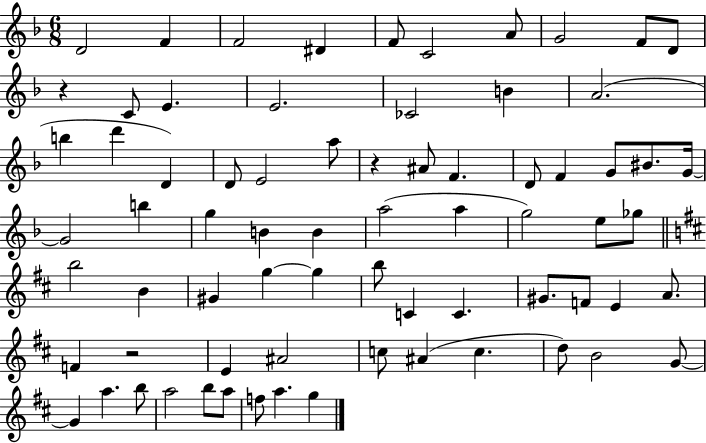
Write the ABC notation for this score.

X:1
T:
M:6/8
L:1/8
K:F
D4 F2 | F4 ^D2 | F C4 A | G4 F D |
z2 C E3 | E6 | _C4 =B2 | (A6 |
=b2 d'2 D2) | D E4 a | z2 ^A F3 | D F2 G ^B3/2 G/2- |
G4 =b2 | g2 =B2 =B2 | (a4 a2 | g4) e _g ||
K:D
b4 B2 | ^G2 =g2- =g2 | b =C2 =C3 | ^G3/2 =F E2 A3/2 |
=F2 z4 | E2 ^A4 | =c (^A2 =c3 | d) B4 G- |
G2 a3 b | a4 b a | =f a3 g2 |]